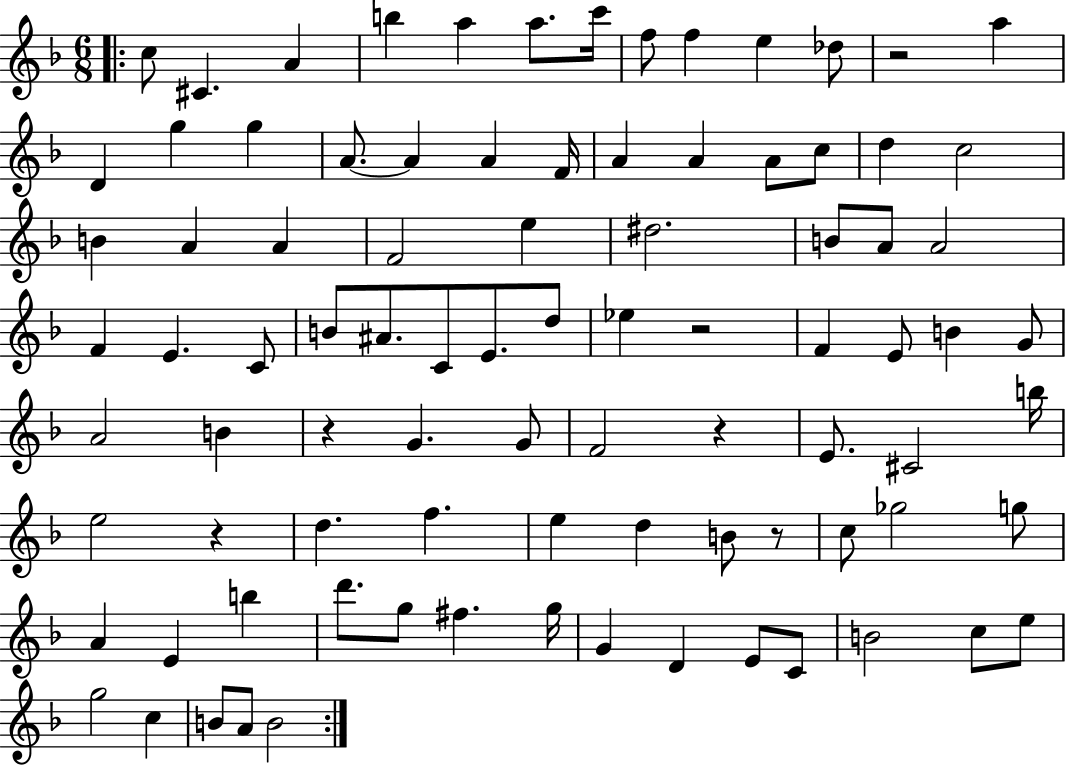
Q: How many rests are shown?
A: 6